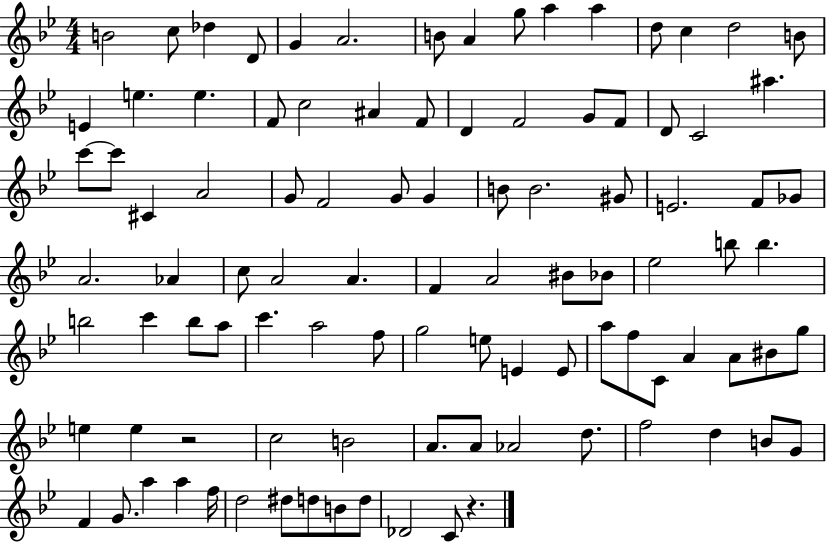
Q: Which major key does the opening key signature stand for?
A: Bb major